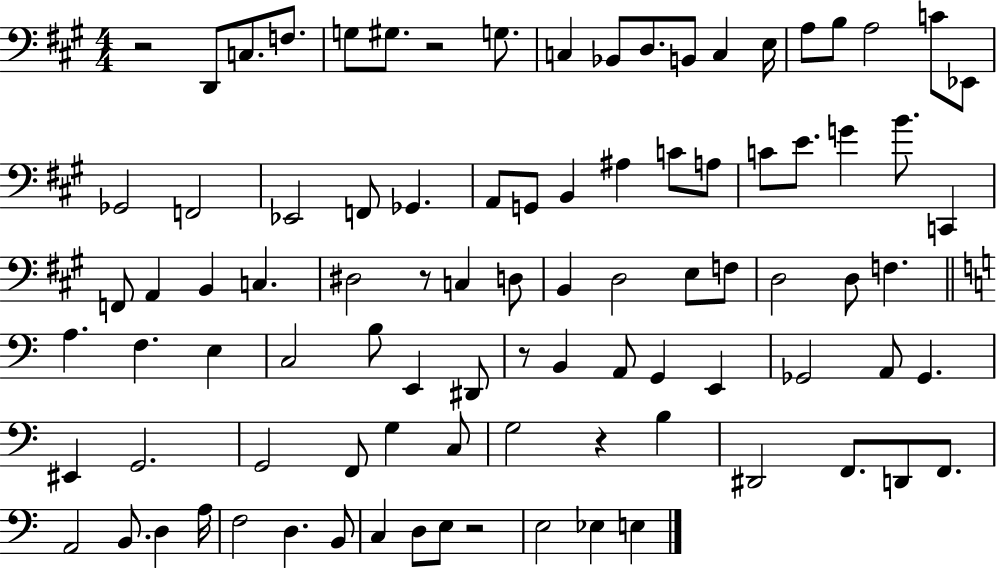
R/h D2/e C3/e. F3/e. G3/e G#3/e. R/h G3/e. C3/q Bb2/e D3/e. B2/e C3/q E3/s A3/e B3/e A3/h C4/e Eb2/e Gb2/h F2/h Eb2/h F2/e Gb2/q. A2/e G2/e B2/q A#3/q C4/e A3/e C4/e E4/e. G4/q B4/e. C2/q F2/e A2/q B2/q C3/q. D#3/h R/e C3/q D3/e B2/q D3/h E3/e F3/e D3/h D3/e F3/q. A3/q. F3/q. E3/q C3/h B3/e E2/q D#2/e R/e B2/q A2/e G2/q E2/q Gb2/h A2/e Gb2/q. E#2/q G2/h. G2/h F2/e G3/q C3/e G3/h R/q B3/q D#2/h F2/e. D2/e F2/e. A2/h B2/e. D3/q A3/s F3/h D3/q. B2/e C3/q D3/e E3/e R/h E3/h Eb3/q E3/q